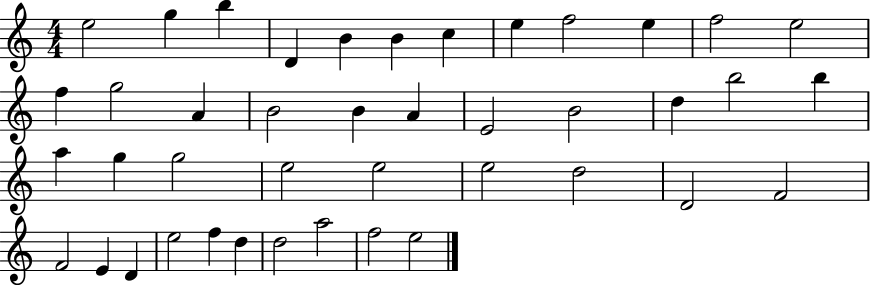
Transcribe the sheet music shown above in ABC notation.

X:1
T:
M:4/4
L:1/8
K:C
e4 g2 b2 | D2 B2 B2 c2 | e2 f4 e2 | f4 e4 |
f2 g4 A2 | B4 B2 A2 | E4 B4 | d2 b4 b2 |
a2 g2 g4 | e4 e4 | e4 d4 | D4 F4 |
F4 E2 D2 | e4 f2 d2 | d4 a4 | f4 e4 |]